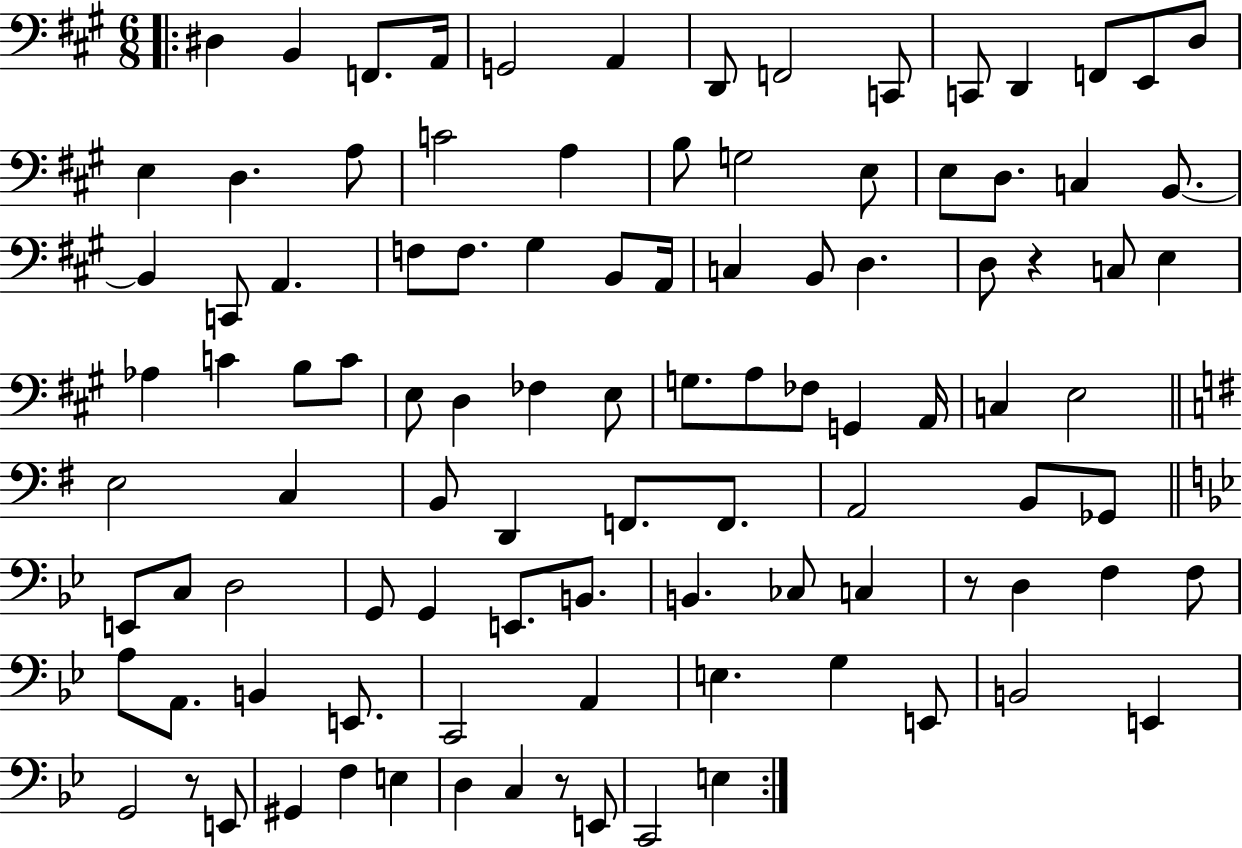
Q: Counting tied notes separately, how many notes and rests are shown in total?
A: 102